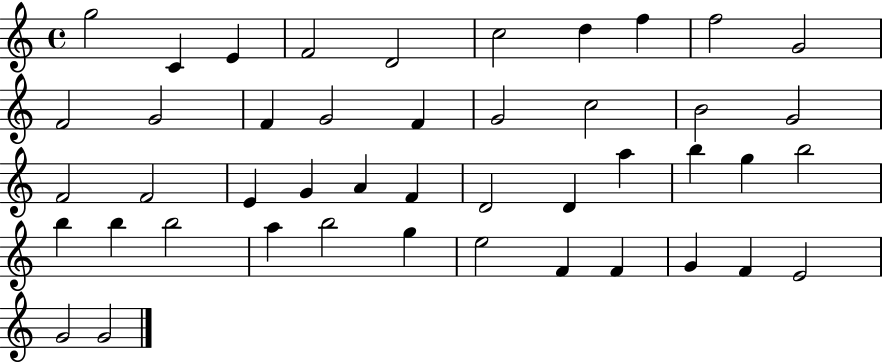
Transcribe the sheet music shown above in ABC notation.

X:1
T:
M:C
L:1/8
K:C
g4 C2 E2 | F4 D4 | c4 d2 f2 | f4 G4 |
F4 G4 | F2 G4 F2 | G4 c4 | B4 G4 |
F4 F4 | E2 G2 A2 F2 | D4 D2 a2 | b2 g2 b4 |
b2 b2 b4 | a2 b4 g2 | e4 F2 F2 | G2 F2 E4 |
G4 G4 |]